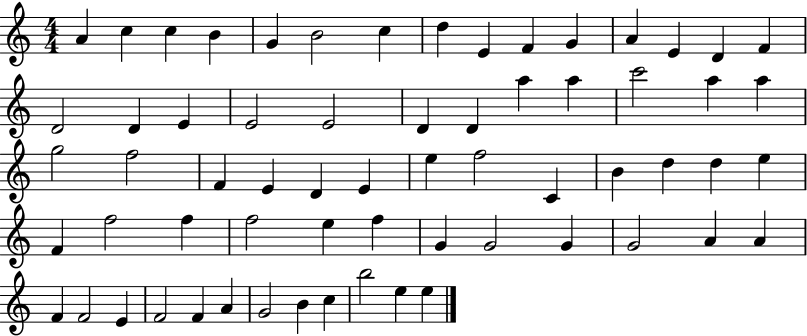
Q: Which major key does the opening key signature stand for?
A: C major